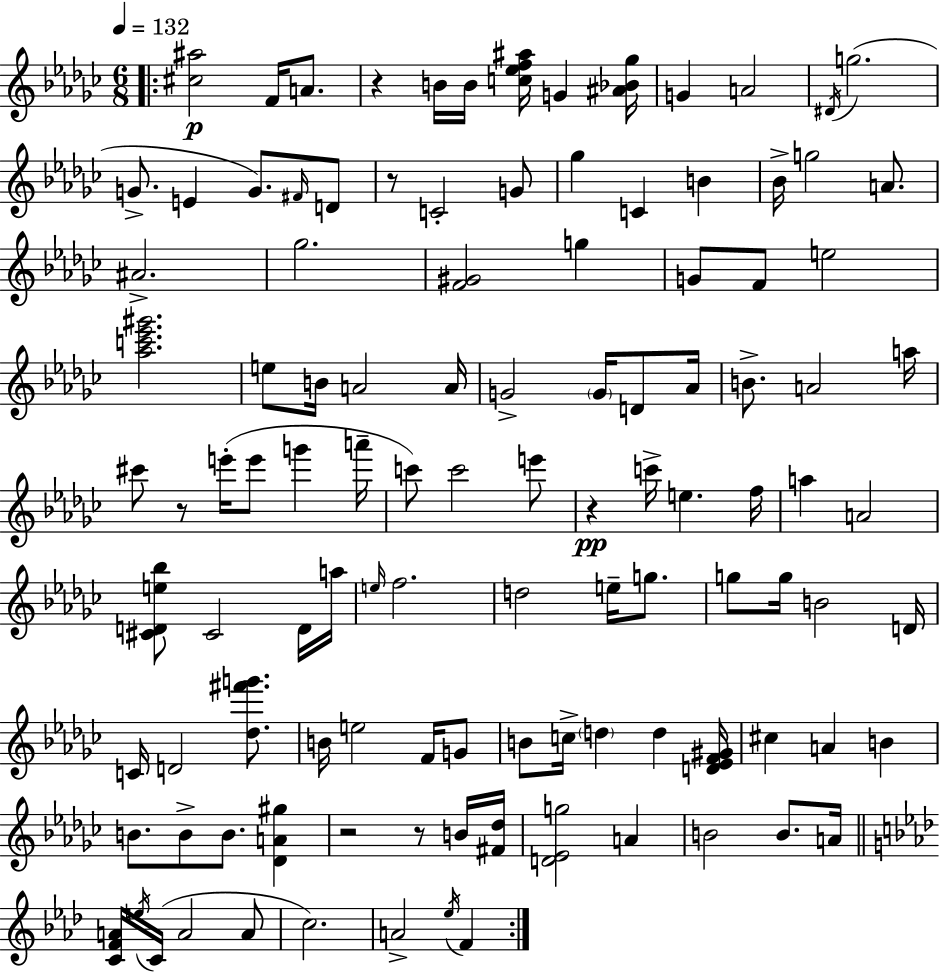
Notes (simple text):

[C#5,A#5]/h F4/s A4/e. R/q B4/s B4/s [C5,Eb5,F5,A#5]/s G4/q [A#4,Bb4,Gb5]/s G4/q A4/h {D#4/s} G5/h. G4/e. E4/q G4/e. {F#4/s} D4/e R/e C4/h G4/e Gb5/q C4/q B4/q Bb4/s G5/h A4/e. A#4/h. Gb5/h. [F4,G#4]/h G5/q G4/e F4/e E5/h [Ab5,C6,Eb6,G#6]/h. E5/e B4/s A4/h A4/s G4/h G4/s D4/e Ab4/s B4/e. A4/h A5/s C#6/e R/e E6/s E6/e G6/q A6/s C6/e C6/h E6/e R/q C6/s E5/q. F5/s A5/q A4/h [C#4,D4,E5,Bb5]/e C#4/h D4/s A5/s {E5/s} F5/h. D5/h E5/s G5/e. G5/e G5/s B4/h D4/s C4/s D4/h [Db5,F#6,G6]/e. B4/s E5/h F4/s G4/e B4/e C5/s D5/q D5/q [D4,Eb4,F4,G#4]/s C#5/q A4/q B4/q B4/e. B4/e B4/e. [Db4,A4,G#5]/q R/h R/e B4/s [F#4,Db5]/s [D4,Eb4,G5]/h A4/q B4/h B4/e. A4/s [C4,F4,A4]/s {E5/s} C4/s A4/h A4/e C5/h. A4/h {Eb5/s} F4/q